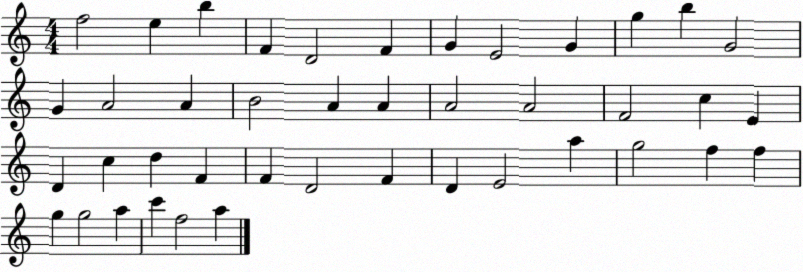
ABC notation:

X:1
T:
M:4/4
L:1/8
K:C
f4 e2 b2 | F2 D4 F2 | G2 E4 G2 | g2 b2 G4 |
G2 A4 A2 | B4 A2 A2 | A4 A4 | F4 c2 E2 |
D2 c2 d2 F2 | F2 D4 F2 | D2 E4 a2 | g4 f2 f2 |
g2 g4 a2 | c'2 f4 a2 |]